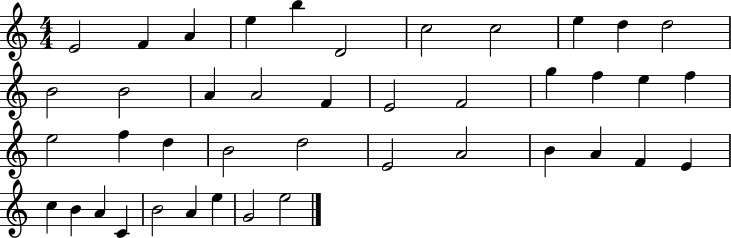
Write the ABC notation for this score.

X:1
T:
M:4/4
L:1/8
K:C
E4 F2 A2 | e2 b2 D4 | c4 c4 | e2 d2 d4 |
B4 B4 | A2 A4 F2 | E4 F4 | g2 f2 e2 f2 |
e4 f2 d2 | B4 d4 | E4 A4 | B2 A2 F2 E2 |
c2 B2 A2 C2 | B4 A2 e2 | G4 e4 |]